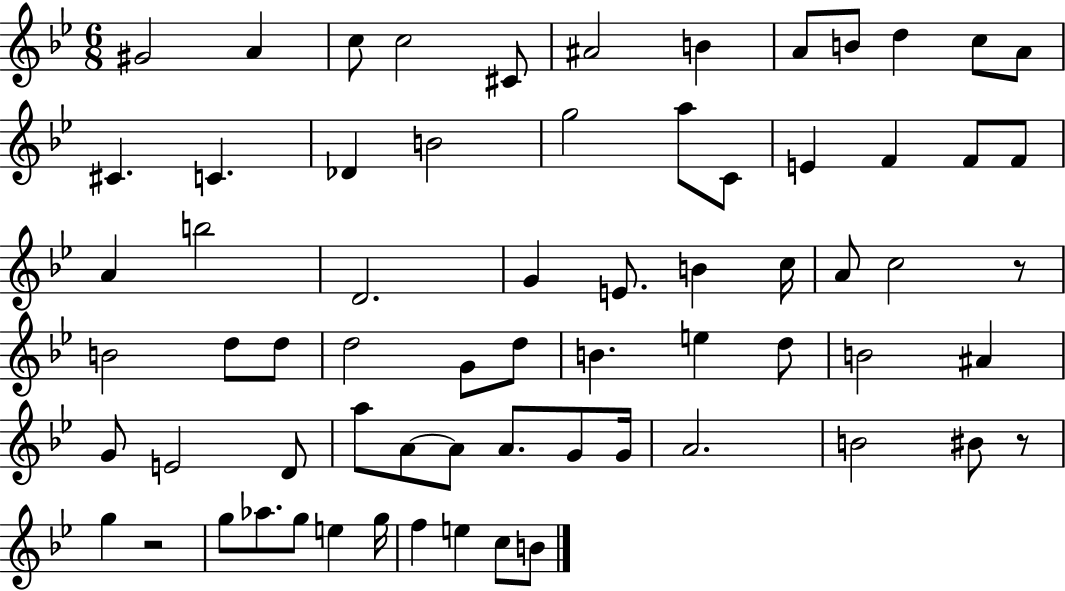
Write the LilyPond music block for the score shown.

{
  \clef treble
  \numericTimeSignature
  \time 6/8
  \key bes \major
  gis'2 a'4 | c''8 c''2 cis'8 | ais'2 b'4 | a'8 b'8 d''4 c''8 a'8 | \break cis'4. c'4. | des'4 b'2 | g''2 a''8 c'8 | e'4 f'4 f'8 f'8 | \break a'4 b''2 | d'2. | g'4 e'8. b'4 c''16 | a'8 c''2 r8 | \break b'2 d''8 d''8 | d''2 g'8 d''8 | b'4. e''4 d''8 | b'2 ais'4 | \break g'8 e'2 d'8 | a''8 a'8~ a'8 a'8. g'8 g'16 | a'2. | b'2 bis'8 r8 | \break g''4 r2 | g''8 aes''8. g''8 e''4 g''16 | f''4 e''4 c''8 b'8 | \bar "|."
}